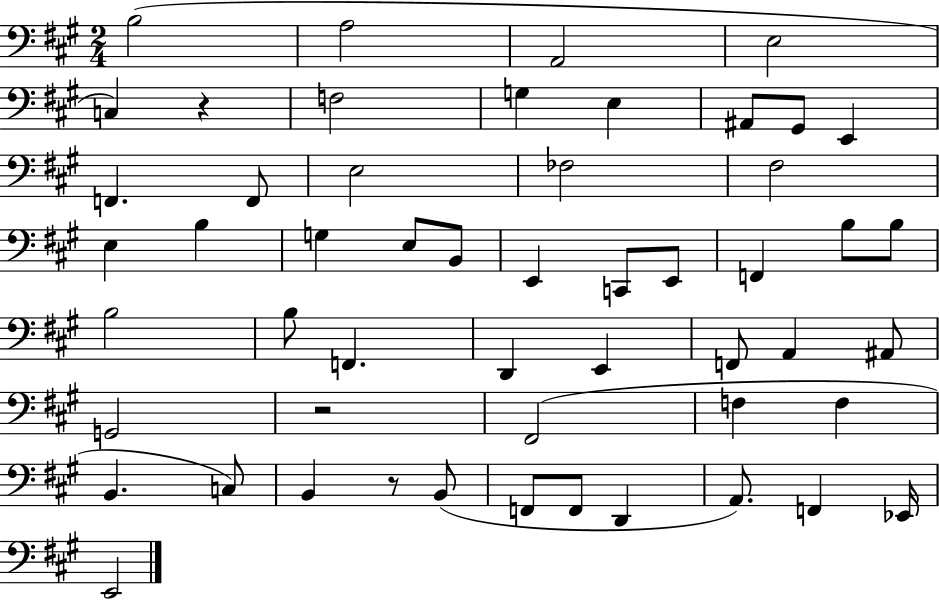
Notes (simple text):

B3/h A3/h A2/h E3/h C3/q R/q F3/h G3/q E3/q A#2/e G#2/e E2/q F2/q. F2/e E3/h Fb3/h F#3/h E3/q B3/q G3/q E3/e B2/e E2/q C2/e E2/e F2/q B3/e B3/e B3/h B3/e F2/q. D2/q E2/q F2/e A2/q A#2/e G2/h R/h F#2/h F3/q F3/q B2/q. C3/e B2/q R/e B2/e F2/e F2/e D2/q A2/e. F2/q Eb2/s E2/h